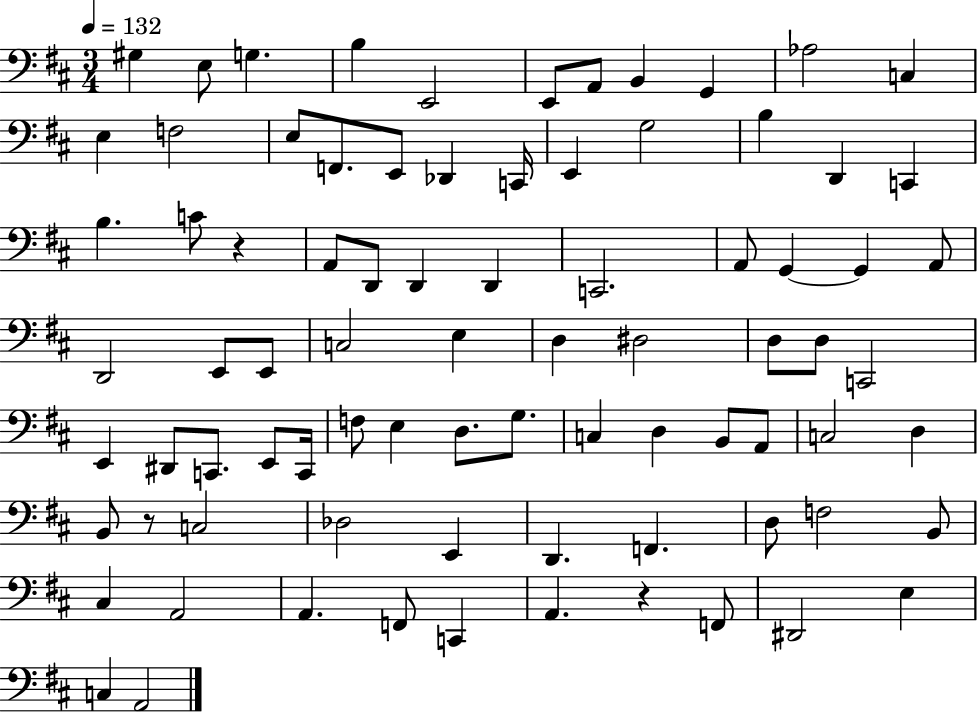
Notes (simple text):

G#3/q E3/e G3/q. B3/q E2/h E2/e A2/e B2/q G2/q Ab3/h C3/q E3/q F3/h E3/e F2/e. E2/e Db2/q C2/s E2/q G3/h B3/q D2/q C2/q B3/q. C4/e R/q A2/e D2/e D2/q D2/q C2/h. A2/e G2/q G2/q A2/e D2/h E2/e E2/e C3/h E3/q D3/q D#3/h D3/e D3/e C2/h E2/q D#2/e C2/e. E2/e C2/s F3/e E3/q D3/e. G3/e. C3/q D3/q B2/e A2/e C3/h D3/q B2/e R/e C3/h Db3/h E2/q D2/q. F2/q. D3/e F3/h B2/e C#3/q A2/h A2/q. F2/e C2/q A2/q. R/q F2/e D#2/h E3/q C3/q A2/h